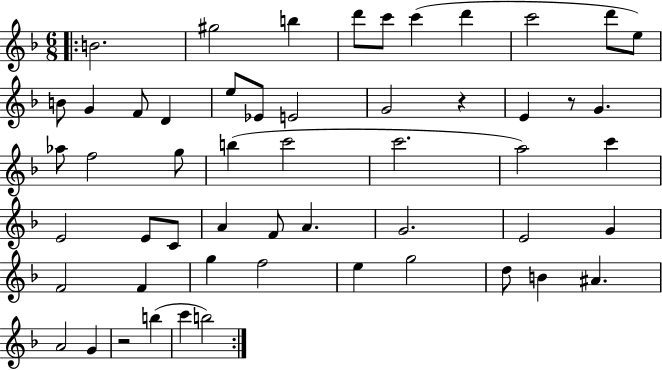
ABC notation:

X:1
T:
M:6/8
L:1/8
K:F
|: =B6 | ^g4 =b2 | d' c' (c'2 d'2 | c'4 d' e) |
=B G2 F D2 | e _E =E4 | G4 z2 | E2 z G3 |
_a f4 g | (=b2 c'4 | c'6 | a4) c'2 |
E4 E C | A2 F A3 | G6 | E4 G2 |
F4 F2 | g2 f4 | e2 g4 | d =B2 ^A3 |
A4 G2 | z4 (=b2 | c'2 =b4) :|